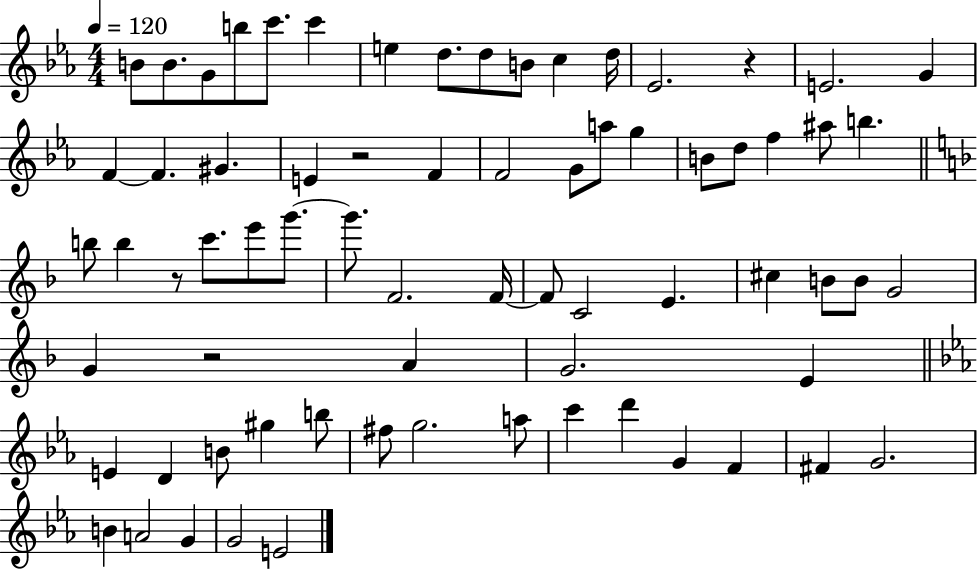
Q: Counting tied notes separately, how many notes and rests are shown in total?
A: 71